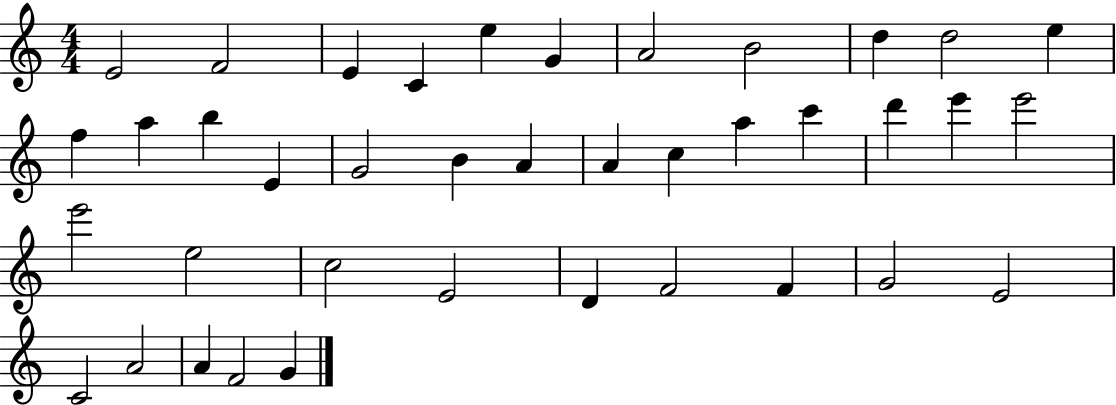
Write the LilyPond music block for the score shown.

{
  \clef treble
  \numericTimeSignature
  \time 4/4
  \key c \major
  e'2 f'2 | e'4 c'4 e''4 g'4 | a'2 b'2 | d''4 d''2 e''4 | \break f''4 a''4 b''4 e'4 | g'2 b'4 a'4 | a'4 c''4 a''4 c'''4 | d'''4 e'''4 e'''2 | \break e'''2 e''2 | c''2 e'2 | d'4 f'2 f'4 | g'2 e'2 | \break c'2 a'2 | a'4 f'2 g'4 | \bar "|."
}